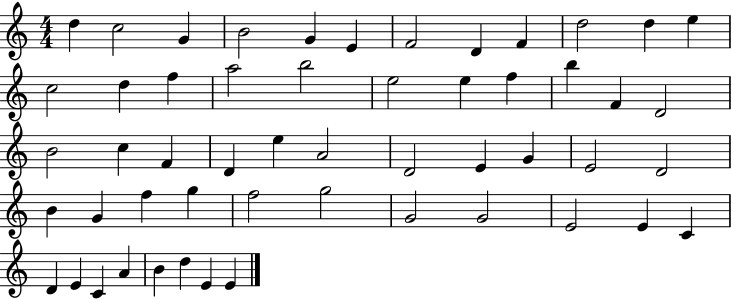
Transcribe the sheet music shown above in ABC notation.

X:1
T:
M:4/4
L:1/8
K:C
d2 c4 G2 | B4 G2 E2 | F4 D2 F2 | d4 d2 e2 |
c4 d2 f2 | a4 b4 | e4 e2 f2 | b2 F2 D4 |
B4 c2 F2 | D2 e2 A4 | D4 E2 G2 | E4 D4 |
B2 G2 f2 g2 | f4 g4 | G4 G4 | E4 E2 C2 |
D2 E2 C2 A2 | B2 d2 E2 E2 |]